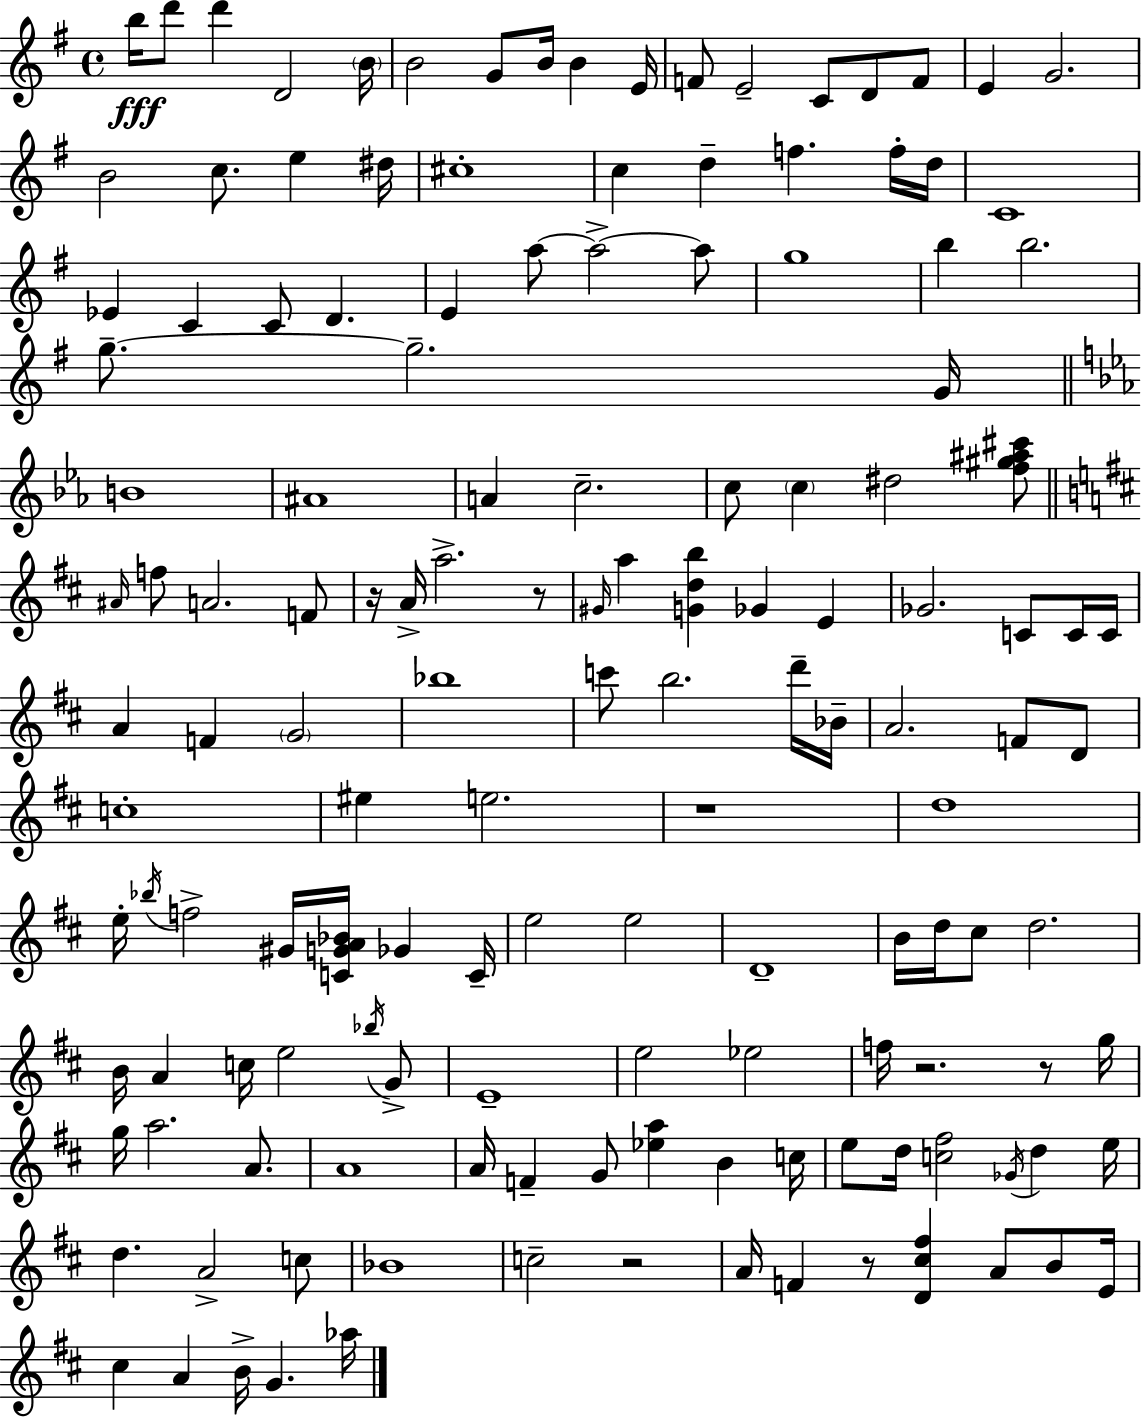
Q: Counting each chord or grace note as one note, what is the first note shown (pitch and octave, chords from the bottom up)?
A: B5